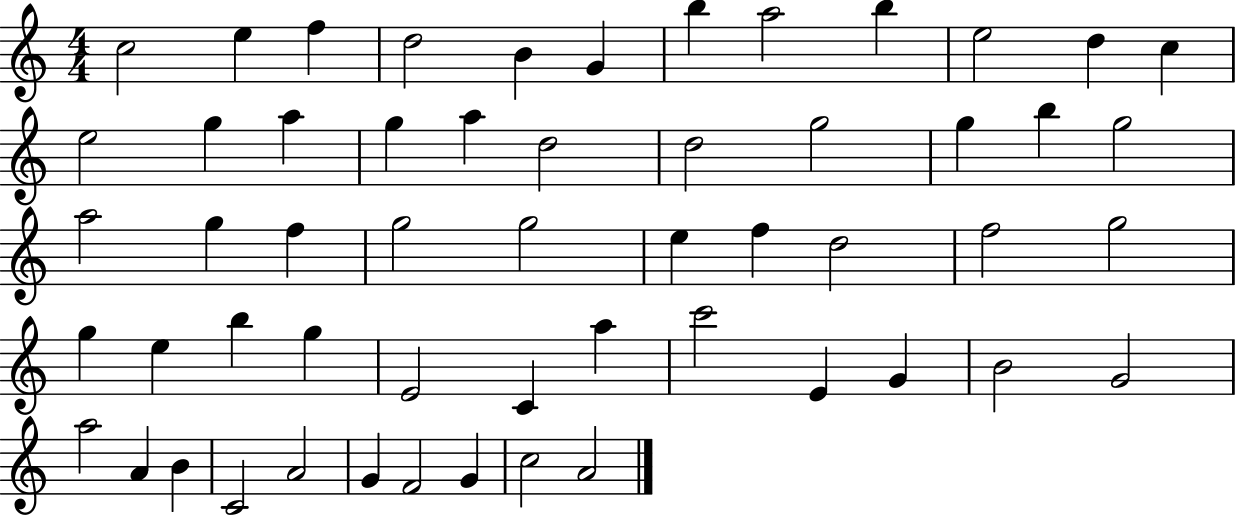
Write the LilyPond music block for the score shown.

{
  \clef treble
  \numericTimeSignature
  \time 4/4
  \key c \major
  c''2 e''4 f''4 | d''2 b'4 g'4 | b''4 a''2 b''4 | e''2 d''4 c''4 | \break e''2 g''4 a''4 | g''4 a''4 d''2 | d''2 g''2 | g''4 b''4 g''2 | \break a''2 g''4 f''4 | g''2 g''2 | e''4 f''4 d''2 | f''2 g''2 | \break g''4 e''4 b''4 g''4 | e'2 c'4 a''4 | c'''2 e'4 g'4 | b'2 g'2 | \break a''2 a'4 b'4 | c'2 a'2 | g'4 f'2 g'4 | c''2 a'2 | \break \bar "|."
}